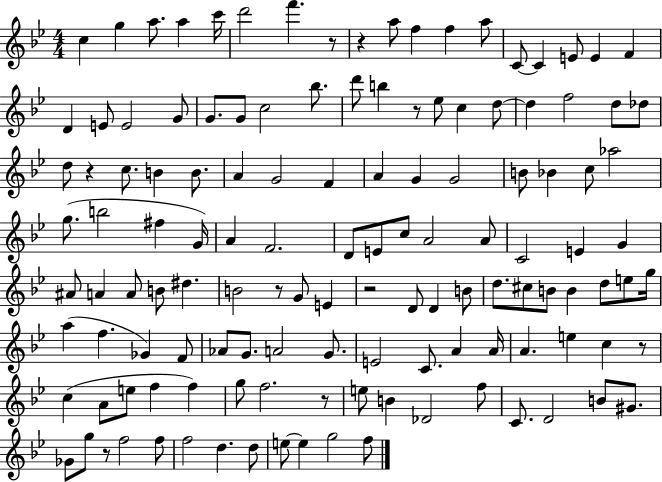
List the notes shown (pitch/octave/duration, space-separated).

C5/q G5/q A5/e. A5/q C6/s D6/h F6/q. R/e R/q A5/e F5/q F5/q A5/e C4/e C4/q E4/e E4/q F4/q D4/q E4/e E4/h G4/e G4/e. G4/e C5/h Bb5/e. D6/e B5/q R/e Eb5/e C5/q D5/e D5/q F5/h D5/e Db5/e D5/e R/q C5/e. B4/q B4/e. A4/q G4/h F4/q A4/q G4/q G4/h B4/e Bb4/q C5/e Ab5/h G5/e. B5/h F#5/q G4/s A4/q F4/h. D4/e E4/e C5/e A4/h A4/e C4/h E4/q G4/q A#4/e A4/q A4/e B4/e D#5/q. B4/h R/e G4/e E4/q R/h D4/e D4/q B4/e D5/e. C#5/e B4/e B4/q D5/e E5/e G5/s A5/q F5/q. Gb4/q F4/e Ab4/e G4/e. A4/h G4/e. E4/h C4/e. A4/q A4/s A4/q. E5/q C5/q R/e C5/q A4/e E5/e F5/q F5/q G5/e F5/h. R/e E5/e B4/q Db4/h F5/e C4/e. D4/h B4/e G#4/e. Gb4/e G5/e R/e F5/h F5/e F5/h D5/q. D5/e E5/e E5/q G5/h F5/e